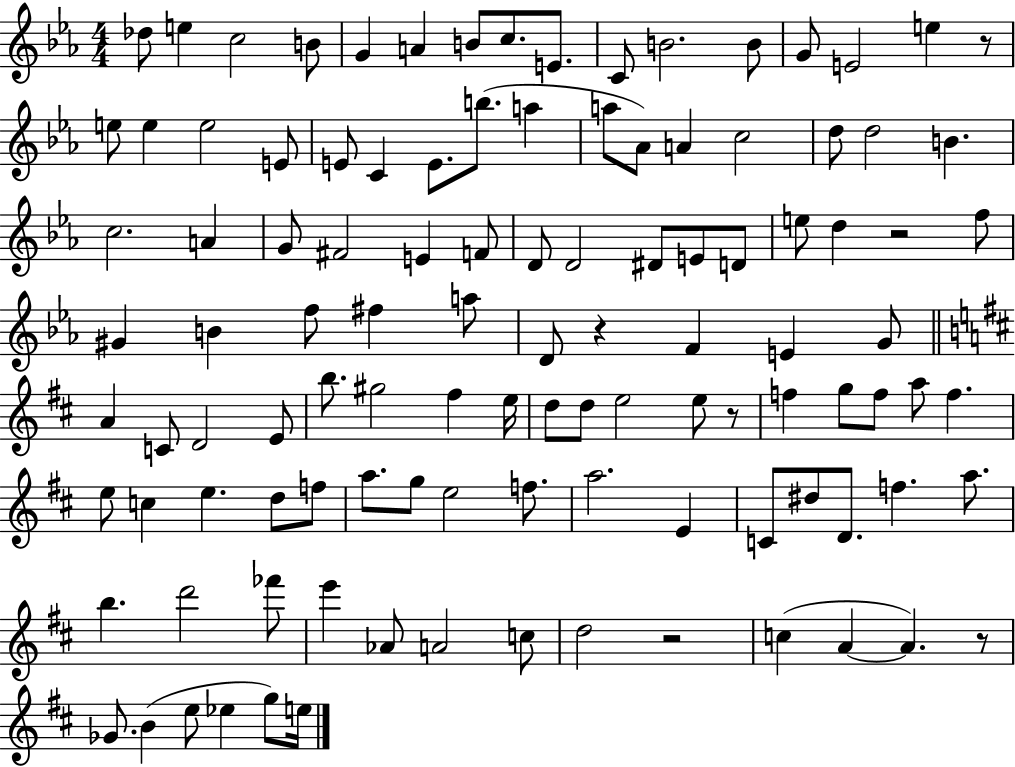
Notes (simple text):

Db5/e E5/q C5/h B4/e G4/q A4/q B4/e C5/e. E4/e. C4/e B4/h. B4/e G4/e E4/h E5/q R/e E5/e E5/q E5/h E4/e E4/e C4/q E4/e. B5/e. A5/q A5/e Ab4/e A4/q C5/h D5/e D5/h B4/q. C5/h. A4/q G4/e F#4/h E4/q F4/e D4/e D4/h D#4/e E4/e D4/e E5/e D5/q R/h F5/e G#4/q B4/q F5/e F#5/q A5/e D4/e R/q F4/q E4/q G4/e A4/q C4/e D4/h E4/e B5/e. G#5/h F#5/q E5/s D5/e D5/e E5/h E5/e R/e F5/q G5/e F5/e A5/e F5/q. E5/e C5/q E5/q. D5/e F5/e A5/e. G5/e E5/h F5/e. A5/h. E4/q C4/e D#5/e D4/e. F5/q. A5/e. B5/q. D6/h Fb6/e E6/q Ab4/e A4/h C5/e D5/h R/h C5/q A4/q A4/q. R/e Gb4/e. B4/q E5/e Eb5/q G5/e E5/s